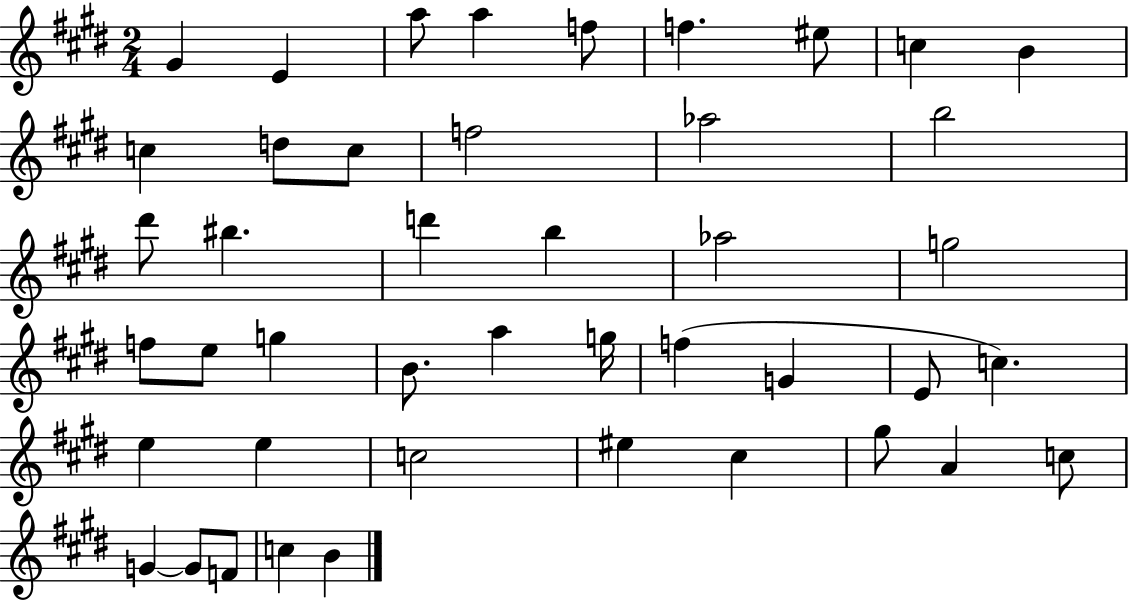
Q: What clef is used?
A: treble